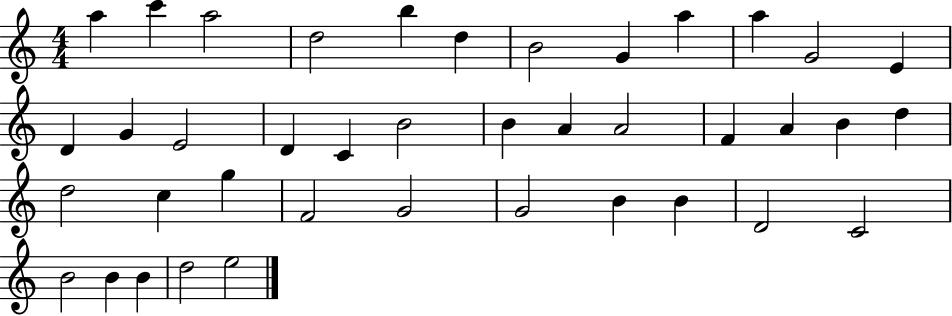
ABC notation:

X:1
T:
M:4/4
L:1/8
K:C
a2 c'2 a4 | d4 b2 d2 | B4 G2 a2 | a2 G4 E2 |
D2 G2 E4 | D2 C2 B4 | B2 A2 A4 | F2 A2 B2 d2 |
d4 c2 g2 | F4 G4 | G4 B2 B2 | D4 C4 |
B4 B2 B2 | d4 e4 |]